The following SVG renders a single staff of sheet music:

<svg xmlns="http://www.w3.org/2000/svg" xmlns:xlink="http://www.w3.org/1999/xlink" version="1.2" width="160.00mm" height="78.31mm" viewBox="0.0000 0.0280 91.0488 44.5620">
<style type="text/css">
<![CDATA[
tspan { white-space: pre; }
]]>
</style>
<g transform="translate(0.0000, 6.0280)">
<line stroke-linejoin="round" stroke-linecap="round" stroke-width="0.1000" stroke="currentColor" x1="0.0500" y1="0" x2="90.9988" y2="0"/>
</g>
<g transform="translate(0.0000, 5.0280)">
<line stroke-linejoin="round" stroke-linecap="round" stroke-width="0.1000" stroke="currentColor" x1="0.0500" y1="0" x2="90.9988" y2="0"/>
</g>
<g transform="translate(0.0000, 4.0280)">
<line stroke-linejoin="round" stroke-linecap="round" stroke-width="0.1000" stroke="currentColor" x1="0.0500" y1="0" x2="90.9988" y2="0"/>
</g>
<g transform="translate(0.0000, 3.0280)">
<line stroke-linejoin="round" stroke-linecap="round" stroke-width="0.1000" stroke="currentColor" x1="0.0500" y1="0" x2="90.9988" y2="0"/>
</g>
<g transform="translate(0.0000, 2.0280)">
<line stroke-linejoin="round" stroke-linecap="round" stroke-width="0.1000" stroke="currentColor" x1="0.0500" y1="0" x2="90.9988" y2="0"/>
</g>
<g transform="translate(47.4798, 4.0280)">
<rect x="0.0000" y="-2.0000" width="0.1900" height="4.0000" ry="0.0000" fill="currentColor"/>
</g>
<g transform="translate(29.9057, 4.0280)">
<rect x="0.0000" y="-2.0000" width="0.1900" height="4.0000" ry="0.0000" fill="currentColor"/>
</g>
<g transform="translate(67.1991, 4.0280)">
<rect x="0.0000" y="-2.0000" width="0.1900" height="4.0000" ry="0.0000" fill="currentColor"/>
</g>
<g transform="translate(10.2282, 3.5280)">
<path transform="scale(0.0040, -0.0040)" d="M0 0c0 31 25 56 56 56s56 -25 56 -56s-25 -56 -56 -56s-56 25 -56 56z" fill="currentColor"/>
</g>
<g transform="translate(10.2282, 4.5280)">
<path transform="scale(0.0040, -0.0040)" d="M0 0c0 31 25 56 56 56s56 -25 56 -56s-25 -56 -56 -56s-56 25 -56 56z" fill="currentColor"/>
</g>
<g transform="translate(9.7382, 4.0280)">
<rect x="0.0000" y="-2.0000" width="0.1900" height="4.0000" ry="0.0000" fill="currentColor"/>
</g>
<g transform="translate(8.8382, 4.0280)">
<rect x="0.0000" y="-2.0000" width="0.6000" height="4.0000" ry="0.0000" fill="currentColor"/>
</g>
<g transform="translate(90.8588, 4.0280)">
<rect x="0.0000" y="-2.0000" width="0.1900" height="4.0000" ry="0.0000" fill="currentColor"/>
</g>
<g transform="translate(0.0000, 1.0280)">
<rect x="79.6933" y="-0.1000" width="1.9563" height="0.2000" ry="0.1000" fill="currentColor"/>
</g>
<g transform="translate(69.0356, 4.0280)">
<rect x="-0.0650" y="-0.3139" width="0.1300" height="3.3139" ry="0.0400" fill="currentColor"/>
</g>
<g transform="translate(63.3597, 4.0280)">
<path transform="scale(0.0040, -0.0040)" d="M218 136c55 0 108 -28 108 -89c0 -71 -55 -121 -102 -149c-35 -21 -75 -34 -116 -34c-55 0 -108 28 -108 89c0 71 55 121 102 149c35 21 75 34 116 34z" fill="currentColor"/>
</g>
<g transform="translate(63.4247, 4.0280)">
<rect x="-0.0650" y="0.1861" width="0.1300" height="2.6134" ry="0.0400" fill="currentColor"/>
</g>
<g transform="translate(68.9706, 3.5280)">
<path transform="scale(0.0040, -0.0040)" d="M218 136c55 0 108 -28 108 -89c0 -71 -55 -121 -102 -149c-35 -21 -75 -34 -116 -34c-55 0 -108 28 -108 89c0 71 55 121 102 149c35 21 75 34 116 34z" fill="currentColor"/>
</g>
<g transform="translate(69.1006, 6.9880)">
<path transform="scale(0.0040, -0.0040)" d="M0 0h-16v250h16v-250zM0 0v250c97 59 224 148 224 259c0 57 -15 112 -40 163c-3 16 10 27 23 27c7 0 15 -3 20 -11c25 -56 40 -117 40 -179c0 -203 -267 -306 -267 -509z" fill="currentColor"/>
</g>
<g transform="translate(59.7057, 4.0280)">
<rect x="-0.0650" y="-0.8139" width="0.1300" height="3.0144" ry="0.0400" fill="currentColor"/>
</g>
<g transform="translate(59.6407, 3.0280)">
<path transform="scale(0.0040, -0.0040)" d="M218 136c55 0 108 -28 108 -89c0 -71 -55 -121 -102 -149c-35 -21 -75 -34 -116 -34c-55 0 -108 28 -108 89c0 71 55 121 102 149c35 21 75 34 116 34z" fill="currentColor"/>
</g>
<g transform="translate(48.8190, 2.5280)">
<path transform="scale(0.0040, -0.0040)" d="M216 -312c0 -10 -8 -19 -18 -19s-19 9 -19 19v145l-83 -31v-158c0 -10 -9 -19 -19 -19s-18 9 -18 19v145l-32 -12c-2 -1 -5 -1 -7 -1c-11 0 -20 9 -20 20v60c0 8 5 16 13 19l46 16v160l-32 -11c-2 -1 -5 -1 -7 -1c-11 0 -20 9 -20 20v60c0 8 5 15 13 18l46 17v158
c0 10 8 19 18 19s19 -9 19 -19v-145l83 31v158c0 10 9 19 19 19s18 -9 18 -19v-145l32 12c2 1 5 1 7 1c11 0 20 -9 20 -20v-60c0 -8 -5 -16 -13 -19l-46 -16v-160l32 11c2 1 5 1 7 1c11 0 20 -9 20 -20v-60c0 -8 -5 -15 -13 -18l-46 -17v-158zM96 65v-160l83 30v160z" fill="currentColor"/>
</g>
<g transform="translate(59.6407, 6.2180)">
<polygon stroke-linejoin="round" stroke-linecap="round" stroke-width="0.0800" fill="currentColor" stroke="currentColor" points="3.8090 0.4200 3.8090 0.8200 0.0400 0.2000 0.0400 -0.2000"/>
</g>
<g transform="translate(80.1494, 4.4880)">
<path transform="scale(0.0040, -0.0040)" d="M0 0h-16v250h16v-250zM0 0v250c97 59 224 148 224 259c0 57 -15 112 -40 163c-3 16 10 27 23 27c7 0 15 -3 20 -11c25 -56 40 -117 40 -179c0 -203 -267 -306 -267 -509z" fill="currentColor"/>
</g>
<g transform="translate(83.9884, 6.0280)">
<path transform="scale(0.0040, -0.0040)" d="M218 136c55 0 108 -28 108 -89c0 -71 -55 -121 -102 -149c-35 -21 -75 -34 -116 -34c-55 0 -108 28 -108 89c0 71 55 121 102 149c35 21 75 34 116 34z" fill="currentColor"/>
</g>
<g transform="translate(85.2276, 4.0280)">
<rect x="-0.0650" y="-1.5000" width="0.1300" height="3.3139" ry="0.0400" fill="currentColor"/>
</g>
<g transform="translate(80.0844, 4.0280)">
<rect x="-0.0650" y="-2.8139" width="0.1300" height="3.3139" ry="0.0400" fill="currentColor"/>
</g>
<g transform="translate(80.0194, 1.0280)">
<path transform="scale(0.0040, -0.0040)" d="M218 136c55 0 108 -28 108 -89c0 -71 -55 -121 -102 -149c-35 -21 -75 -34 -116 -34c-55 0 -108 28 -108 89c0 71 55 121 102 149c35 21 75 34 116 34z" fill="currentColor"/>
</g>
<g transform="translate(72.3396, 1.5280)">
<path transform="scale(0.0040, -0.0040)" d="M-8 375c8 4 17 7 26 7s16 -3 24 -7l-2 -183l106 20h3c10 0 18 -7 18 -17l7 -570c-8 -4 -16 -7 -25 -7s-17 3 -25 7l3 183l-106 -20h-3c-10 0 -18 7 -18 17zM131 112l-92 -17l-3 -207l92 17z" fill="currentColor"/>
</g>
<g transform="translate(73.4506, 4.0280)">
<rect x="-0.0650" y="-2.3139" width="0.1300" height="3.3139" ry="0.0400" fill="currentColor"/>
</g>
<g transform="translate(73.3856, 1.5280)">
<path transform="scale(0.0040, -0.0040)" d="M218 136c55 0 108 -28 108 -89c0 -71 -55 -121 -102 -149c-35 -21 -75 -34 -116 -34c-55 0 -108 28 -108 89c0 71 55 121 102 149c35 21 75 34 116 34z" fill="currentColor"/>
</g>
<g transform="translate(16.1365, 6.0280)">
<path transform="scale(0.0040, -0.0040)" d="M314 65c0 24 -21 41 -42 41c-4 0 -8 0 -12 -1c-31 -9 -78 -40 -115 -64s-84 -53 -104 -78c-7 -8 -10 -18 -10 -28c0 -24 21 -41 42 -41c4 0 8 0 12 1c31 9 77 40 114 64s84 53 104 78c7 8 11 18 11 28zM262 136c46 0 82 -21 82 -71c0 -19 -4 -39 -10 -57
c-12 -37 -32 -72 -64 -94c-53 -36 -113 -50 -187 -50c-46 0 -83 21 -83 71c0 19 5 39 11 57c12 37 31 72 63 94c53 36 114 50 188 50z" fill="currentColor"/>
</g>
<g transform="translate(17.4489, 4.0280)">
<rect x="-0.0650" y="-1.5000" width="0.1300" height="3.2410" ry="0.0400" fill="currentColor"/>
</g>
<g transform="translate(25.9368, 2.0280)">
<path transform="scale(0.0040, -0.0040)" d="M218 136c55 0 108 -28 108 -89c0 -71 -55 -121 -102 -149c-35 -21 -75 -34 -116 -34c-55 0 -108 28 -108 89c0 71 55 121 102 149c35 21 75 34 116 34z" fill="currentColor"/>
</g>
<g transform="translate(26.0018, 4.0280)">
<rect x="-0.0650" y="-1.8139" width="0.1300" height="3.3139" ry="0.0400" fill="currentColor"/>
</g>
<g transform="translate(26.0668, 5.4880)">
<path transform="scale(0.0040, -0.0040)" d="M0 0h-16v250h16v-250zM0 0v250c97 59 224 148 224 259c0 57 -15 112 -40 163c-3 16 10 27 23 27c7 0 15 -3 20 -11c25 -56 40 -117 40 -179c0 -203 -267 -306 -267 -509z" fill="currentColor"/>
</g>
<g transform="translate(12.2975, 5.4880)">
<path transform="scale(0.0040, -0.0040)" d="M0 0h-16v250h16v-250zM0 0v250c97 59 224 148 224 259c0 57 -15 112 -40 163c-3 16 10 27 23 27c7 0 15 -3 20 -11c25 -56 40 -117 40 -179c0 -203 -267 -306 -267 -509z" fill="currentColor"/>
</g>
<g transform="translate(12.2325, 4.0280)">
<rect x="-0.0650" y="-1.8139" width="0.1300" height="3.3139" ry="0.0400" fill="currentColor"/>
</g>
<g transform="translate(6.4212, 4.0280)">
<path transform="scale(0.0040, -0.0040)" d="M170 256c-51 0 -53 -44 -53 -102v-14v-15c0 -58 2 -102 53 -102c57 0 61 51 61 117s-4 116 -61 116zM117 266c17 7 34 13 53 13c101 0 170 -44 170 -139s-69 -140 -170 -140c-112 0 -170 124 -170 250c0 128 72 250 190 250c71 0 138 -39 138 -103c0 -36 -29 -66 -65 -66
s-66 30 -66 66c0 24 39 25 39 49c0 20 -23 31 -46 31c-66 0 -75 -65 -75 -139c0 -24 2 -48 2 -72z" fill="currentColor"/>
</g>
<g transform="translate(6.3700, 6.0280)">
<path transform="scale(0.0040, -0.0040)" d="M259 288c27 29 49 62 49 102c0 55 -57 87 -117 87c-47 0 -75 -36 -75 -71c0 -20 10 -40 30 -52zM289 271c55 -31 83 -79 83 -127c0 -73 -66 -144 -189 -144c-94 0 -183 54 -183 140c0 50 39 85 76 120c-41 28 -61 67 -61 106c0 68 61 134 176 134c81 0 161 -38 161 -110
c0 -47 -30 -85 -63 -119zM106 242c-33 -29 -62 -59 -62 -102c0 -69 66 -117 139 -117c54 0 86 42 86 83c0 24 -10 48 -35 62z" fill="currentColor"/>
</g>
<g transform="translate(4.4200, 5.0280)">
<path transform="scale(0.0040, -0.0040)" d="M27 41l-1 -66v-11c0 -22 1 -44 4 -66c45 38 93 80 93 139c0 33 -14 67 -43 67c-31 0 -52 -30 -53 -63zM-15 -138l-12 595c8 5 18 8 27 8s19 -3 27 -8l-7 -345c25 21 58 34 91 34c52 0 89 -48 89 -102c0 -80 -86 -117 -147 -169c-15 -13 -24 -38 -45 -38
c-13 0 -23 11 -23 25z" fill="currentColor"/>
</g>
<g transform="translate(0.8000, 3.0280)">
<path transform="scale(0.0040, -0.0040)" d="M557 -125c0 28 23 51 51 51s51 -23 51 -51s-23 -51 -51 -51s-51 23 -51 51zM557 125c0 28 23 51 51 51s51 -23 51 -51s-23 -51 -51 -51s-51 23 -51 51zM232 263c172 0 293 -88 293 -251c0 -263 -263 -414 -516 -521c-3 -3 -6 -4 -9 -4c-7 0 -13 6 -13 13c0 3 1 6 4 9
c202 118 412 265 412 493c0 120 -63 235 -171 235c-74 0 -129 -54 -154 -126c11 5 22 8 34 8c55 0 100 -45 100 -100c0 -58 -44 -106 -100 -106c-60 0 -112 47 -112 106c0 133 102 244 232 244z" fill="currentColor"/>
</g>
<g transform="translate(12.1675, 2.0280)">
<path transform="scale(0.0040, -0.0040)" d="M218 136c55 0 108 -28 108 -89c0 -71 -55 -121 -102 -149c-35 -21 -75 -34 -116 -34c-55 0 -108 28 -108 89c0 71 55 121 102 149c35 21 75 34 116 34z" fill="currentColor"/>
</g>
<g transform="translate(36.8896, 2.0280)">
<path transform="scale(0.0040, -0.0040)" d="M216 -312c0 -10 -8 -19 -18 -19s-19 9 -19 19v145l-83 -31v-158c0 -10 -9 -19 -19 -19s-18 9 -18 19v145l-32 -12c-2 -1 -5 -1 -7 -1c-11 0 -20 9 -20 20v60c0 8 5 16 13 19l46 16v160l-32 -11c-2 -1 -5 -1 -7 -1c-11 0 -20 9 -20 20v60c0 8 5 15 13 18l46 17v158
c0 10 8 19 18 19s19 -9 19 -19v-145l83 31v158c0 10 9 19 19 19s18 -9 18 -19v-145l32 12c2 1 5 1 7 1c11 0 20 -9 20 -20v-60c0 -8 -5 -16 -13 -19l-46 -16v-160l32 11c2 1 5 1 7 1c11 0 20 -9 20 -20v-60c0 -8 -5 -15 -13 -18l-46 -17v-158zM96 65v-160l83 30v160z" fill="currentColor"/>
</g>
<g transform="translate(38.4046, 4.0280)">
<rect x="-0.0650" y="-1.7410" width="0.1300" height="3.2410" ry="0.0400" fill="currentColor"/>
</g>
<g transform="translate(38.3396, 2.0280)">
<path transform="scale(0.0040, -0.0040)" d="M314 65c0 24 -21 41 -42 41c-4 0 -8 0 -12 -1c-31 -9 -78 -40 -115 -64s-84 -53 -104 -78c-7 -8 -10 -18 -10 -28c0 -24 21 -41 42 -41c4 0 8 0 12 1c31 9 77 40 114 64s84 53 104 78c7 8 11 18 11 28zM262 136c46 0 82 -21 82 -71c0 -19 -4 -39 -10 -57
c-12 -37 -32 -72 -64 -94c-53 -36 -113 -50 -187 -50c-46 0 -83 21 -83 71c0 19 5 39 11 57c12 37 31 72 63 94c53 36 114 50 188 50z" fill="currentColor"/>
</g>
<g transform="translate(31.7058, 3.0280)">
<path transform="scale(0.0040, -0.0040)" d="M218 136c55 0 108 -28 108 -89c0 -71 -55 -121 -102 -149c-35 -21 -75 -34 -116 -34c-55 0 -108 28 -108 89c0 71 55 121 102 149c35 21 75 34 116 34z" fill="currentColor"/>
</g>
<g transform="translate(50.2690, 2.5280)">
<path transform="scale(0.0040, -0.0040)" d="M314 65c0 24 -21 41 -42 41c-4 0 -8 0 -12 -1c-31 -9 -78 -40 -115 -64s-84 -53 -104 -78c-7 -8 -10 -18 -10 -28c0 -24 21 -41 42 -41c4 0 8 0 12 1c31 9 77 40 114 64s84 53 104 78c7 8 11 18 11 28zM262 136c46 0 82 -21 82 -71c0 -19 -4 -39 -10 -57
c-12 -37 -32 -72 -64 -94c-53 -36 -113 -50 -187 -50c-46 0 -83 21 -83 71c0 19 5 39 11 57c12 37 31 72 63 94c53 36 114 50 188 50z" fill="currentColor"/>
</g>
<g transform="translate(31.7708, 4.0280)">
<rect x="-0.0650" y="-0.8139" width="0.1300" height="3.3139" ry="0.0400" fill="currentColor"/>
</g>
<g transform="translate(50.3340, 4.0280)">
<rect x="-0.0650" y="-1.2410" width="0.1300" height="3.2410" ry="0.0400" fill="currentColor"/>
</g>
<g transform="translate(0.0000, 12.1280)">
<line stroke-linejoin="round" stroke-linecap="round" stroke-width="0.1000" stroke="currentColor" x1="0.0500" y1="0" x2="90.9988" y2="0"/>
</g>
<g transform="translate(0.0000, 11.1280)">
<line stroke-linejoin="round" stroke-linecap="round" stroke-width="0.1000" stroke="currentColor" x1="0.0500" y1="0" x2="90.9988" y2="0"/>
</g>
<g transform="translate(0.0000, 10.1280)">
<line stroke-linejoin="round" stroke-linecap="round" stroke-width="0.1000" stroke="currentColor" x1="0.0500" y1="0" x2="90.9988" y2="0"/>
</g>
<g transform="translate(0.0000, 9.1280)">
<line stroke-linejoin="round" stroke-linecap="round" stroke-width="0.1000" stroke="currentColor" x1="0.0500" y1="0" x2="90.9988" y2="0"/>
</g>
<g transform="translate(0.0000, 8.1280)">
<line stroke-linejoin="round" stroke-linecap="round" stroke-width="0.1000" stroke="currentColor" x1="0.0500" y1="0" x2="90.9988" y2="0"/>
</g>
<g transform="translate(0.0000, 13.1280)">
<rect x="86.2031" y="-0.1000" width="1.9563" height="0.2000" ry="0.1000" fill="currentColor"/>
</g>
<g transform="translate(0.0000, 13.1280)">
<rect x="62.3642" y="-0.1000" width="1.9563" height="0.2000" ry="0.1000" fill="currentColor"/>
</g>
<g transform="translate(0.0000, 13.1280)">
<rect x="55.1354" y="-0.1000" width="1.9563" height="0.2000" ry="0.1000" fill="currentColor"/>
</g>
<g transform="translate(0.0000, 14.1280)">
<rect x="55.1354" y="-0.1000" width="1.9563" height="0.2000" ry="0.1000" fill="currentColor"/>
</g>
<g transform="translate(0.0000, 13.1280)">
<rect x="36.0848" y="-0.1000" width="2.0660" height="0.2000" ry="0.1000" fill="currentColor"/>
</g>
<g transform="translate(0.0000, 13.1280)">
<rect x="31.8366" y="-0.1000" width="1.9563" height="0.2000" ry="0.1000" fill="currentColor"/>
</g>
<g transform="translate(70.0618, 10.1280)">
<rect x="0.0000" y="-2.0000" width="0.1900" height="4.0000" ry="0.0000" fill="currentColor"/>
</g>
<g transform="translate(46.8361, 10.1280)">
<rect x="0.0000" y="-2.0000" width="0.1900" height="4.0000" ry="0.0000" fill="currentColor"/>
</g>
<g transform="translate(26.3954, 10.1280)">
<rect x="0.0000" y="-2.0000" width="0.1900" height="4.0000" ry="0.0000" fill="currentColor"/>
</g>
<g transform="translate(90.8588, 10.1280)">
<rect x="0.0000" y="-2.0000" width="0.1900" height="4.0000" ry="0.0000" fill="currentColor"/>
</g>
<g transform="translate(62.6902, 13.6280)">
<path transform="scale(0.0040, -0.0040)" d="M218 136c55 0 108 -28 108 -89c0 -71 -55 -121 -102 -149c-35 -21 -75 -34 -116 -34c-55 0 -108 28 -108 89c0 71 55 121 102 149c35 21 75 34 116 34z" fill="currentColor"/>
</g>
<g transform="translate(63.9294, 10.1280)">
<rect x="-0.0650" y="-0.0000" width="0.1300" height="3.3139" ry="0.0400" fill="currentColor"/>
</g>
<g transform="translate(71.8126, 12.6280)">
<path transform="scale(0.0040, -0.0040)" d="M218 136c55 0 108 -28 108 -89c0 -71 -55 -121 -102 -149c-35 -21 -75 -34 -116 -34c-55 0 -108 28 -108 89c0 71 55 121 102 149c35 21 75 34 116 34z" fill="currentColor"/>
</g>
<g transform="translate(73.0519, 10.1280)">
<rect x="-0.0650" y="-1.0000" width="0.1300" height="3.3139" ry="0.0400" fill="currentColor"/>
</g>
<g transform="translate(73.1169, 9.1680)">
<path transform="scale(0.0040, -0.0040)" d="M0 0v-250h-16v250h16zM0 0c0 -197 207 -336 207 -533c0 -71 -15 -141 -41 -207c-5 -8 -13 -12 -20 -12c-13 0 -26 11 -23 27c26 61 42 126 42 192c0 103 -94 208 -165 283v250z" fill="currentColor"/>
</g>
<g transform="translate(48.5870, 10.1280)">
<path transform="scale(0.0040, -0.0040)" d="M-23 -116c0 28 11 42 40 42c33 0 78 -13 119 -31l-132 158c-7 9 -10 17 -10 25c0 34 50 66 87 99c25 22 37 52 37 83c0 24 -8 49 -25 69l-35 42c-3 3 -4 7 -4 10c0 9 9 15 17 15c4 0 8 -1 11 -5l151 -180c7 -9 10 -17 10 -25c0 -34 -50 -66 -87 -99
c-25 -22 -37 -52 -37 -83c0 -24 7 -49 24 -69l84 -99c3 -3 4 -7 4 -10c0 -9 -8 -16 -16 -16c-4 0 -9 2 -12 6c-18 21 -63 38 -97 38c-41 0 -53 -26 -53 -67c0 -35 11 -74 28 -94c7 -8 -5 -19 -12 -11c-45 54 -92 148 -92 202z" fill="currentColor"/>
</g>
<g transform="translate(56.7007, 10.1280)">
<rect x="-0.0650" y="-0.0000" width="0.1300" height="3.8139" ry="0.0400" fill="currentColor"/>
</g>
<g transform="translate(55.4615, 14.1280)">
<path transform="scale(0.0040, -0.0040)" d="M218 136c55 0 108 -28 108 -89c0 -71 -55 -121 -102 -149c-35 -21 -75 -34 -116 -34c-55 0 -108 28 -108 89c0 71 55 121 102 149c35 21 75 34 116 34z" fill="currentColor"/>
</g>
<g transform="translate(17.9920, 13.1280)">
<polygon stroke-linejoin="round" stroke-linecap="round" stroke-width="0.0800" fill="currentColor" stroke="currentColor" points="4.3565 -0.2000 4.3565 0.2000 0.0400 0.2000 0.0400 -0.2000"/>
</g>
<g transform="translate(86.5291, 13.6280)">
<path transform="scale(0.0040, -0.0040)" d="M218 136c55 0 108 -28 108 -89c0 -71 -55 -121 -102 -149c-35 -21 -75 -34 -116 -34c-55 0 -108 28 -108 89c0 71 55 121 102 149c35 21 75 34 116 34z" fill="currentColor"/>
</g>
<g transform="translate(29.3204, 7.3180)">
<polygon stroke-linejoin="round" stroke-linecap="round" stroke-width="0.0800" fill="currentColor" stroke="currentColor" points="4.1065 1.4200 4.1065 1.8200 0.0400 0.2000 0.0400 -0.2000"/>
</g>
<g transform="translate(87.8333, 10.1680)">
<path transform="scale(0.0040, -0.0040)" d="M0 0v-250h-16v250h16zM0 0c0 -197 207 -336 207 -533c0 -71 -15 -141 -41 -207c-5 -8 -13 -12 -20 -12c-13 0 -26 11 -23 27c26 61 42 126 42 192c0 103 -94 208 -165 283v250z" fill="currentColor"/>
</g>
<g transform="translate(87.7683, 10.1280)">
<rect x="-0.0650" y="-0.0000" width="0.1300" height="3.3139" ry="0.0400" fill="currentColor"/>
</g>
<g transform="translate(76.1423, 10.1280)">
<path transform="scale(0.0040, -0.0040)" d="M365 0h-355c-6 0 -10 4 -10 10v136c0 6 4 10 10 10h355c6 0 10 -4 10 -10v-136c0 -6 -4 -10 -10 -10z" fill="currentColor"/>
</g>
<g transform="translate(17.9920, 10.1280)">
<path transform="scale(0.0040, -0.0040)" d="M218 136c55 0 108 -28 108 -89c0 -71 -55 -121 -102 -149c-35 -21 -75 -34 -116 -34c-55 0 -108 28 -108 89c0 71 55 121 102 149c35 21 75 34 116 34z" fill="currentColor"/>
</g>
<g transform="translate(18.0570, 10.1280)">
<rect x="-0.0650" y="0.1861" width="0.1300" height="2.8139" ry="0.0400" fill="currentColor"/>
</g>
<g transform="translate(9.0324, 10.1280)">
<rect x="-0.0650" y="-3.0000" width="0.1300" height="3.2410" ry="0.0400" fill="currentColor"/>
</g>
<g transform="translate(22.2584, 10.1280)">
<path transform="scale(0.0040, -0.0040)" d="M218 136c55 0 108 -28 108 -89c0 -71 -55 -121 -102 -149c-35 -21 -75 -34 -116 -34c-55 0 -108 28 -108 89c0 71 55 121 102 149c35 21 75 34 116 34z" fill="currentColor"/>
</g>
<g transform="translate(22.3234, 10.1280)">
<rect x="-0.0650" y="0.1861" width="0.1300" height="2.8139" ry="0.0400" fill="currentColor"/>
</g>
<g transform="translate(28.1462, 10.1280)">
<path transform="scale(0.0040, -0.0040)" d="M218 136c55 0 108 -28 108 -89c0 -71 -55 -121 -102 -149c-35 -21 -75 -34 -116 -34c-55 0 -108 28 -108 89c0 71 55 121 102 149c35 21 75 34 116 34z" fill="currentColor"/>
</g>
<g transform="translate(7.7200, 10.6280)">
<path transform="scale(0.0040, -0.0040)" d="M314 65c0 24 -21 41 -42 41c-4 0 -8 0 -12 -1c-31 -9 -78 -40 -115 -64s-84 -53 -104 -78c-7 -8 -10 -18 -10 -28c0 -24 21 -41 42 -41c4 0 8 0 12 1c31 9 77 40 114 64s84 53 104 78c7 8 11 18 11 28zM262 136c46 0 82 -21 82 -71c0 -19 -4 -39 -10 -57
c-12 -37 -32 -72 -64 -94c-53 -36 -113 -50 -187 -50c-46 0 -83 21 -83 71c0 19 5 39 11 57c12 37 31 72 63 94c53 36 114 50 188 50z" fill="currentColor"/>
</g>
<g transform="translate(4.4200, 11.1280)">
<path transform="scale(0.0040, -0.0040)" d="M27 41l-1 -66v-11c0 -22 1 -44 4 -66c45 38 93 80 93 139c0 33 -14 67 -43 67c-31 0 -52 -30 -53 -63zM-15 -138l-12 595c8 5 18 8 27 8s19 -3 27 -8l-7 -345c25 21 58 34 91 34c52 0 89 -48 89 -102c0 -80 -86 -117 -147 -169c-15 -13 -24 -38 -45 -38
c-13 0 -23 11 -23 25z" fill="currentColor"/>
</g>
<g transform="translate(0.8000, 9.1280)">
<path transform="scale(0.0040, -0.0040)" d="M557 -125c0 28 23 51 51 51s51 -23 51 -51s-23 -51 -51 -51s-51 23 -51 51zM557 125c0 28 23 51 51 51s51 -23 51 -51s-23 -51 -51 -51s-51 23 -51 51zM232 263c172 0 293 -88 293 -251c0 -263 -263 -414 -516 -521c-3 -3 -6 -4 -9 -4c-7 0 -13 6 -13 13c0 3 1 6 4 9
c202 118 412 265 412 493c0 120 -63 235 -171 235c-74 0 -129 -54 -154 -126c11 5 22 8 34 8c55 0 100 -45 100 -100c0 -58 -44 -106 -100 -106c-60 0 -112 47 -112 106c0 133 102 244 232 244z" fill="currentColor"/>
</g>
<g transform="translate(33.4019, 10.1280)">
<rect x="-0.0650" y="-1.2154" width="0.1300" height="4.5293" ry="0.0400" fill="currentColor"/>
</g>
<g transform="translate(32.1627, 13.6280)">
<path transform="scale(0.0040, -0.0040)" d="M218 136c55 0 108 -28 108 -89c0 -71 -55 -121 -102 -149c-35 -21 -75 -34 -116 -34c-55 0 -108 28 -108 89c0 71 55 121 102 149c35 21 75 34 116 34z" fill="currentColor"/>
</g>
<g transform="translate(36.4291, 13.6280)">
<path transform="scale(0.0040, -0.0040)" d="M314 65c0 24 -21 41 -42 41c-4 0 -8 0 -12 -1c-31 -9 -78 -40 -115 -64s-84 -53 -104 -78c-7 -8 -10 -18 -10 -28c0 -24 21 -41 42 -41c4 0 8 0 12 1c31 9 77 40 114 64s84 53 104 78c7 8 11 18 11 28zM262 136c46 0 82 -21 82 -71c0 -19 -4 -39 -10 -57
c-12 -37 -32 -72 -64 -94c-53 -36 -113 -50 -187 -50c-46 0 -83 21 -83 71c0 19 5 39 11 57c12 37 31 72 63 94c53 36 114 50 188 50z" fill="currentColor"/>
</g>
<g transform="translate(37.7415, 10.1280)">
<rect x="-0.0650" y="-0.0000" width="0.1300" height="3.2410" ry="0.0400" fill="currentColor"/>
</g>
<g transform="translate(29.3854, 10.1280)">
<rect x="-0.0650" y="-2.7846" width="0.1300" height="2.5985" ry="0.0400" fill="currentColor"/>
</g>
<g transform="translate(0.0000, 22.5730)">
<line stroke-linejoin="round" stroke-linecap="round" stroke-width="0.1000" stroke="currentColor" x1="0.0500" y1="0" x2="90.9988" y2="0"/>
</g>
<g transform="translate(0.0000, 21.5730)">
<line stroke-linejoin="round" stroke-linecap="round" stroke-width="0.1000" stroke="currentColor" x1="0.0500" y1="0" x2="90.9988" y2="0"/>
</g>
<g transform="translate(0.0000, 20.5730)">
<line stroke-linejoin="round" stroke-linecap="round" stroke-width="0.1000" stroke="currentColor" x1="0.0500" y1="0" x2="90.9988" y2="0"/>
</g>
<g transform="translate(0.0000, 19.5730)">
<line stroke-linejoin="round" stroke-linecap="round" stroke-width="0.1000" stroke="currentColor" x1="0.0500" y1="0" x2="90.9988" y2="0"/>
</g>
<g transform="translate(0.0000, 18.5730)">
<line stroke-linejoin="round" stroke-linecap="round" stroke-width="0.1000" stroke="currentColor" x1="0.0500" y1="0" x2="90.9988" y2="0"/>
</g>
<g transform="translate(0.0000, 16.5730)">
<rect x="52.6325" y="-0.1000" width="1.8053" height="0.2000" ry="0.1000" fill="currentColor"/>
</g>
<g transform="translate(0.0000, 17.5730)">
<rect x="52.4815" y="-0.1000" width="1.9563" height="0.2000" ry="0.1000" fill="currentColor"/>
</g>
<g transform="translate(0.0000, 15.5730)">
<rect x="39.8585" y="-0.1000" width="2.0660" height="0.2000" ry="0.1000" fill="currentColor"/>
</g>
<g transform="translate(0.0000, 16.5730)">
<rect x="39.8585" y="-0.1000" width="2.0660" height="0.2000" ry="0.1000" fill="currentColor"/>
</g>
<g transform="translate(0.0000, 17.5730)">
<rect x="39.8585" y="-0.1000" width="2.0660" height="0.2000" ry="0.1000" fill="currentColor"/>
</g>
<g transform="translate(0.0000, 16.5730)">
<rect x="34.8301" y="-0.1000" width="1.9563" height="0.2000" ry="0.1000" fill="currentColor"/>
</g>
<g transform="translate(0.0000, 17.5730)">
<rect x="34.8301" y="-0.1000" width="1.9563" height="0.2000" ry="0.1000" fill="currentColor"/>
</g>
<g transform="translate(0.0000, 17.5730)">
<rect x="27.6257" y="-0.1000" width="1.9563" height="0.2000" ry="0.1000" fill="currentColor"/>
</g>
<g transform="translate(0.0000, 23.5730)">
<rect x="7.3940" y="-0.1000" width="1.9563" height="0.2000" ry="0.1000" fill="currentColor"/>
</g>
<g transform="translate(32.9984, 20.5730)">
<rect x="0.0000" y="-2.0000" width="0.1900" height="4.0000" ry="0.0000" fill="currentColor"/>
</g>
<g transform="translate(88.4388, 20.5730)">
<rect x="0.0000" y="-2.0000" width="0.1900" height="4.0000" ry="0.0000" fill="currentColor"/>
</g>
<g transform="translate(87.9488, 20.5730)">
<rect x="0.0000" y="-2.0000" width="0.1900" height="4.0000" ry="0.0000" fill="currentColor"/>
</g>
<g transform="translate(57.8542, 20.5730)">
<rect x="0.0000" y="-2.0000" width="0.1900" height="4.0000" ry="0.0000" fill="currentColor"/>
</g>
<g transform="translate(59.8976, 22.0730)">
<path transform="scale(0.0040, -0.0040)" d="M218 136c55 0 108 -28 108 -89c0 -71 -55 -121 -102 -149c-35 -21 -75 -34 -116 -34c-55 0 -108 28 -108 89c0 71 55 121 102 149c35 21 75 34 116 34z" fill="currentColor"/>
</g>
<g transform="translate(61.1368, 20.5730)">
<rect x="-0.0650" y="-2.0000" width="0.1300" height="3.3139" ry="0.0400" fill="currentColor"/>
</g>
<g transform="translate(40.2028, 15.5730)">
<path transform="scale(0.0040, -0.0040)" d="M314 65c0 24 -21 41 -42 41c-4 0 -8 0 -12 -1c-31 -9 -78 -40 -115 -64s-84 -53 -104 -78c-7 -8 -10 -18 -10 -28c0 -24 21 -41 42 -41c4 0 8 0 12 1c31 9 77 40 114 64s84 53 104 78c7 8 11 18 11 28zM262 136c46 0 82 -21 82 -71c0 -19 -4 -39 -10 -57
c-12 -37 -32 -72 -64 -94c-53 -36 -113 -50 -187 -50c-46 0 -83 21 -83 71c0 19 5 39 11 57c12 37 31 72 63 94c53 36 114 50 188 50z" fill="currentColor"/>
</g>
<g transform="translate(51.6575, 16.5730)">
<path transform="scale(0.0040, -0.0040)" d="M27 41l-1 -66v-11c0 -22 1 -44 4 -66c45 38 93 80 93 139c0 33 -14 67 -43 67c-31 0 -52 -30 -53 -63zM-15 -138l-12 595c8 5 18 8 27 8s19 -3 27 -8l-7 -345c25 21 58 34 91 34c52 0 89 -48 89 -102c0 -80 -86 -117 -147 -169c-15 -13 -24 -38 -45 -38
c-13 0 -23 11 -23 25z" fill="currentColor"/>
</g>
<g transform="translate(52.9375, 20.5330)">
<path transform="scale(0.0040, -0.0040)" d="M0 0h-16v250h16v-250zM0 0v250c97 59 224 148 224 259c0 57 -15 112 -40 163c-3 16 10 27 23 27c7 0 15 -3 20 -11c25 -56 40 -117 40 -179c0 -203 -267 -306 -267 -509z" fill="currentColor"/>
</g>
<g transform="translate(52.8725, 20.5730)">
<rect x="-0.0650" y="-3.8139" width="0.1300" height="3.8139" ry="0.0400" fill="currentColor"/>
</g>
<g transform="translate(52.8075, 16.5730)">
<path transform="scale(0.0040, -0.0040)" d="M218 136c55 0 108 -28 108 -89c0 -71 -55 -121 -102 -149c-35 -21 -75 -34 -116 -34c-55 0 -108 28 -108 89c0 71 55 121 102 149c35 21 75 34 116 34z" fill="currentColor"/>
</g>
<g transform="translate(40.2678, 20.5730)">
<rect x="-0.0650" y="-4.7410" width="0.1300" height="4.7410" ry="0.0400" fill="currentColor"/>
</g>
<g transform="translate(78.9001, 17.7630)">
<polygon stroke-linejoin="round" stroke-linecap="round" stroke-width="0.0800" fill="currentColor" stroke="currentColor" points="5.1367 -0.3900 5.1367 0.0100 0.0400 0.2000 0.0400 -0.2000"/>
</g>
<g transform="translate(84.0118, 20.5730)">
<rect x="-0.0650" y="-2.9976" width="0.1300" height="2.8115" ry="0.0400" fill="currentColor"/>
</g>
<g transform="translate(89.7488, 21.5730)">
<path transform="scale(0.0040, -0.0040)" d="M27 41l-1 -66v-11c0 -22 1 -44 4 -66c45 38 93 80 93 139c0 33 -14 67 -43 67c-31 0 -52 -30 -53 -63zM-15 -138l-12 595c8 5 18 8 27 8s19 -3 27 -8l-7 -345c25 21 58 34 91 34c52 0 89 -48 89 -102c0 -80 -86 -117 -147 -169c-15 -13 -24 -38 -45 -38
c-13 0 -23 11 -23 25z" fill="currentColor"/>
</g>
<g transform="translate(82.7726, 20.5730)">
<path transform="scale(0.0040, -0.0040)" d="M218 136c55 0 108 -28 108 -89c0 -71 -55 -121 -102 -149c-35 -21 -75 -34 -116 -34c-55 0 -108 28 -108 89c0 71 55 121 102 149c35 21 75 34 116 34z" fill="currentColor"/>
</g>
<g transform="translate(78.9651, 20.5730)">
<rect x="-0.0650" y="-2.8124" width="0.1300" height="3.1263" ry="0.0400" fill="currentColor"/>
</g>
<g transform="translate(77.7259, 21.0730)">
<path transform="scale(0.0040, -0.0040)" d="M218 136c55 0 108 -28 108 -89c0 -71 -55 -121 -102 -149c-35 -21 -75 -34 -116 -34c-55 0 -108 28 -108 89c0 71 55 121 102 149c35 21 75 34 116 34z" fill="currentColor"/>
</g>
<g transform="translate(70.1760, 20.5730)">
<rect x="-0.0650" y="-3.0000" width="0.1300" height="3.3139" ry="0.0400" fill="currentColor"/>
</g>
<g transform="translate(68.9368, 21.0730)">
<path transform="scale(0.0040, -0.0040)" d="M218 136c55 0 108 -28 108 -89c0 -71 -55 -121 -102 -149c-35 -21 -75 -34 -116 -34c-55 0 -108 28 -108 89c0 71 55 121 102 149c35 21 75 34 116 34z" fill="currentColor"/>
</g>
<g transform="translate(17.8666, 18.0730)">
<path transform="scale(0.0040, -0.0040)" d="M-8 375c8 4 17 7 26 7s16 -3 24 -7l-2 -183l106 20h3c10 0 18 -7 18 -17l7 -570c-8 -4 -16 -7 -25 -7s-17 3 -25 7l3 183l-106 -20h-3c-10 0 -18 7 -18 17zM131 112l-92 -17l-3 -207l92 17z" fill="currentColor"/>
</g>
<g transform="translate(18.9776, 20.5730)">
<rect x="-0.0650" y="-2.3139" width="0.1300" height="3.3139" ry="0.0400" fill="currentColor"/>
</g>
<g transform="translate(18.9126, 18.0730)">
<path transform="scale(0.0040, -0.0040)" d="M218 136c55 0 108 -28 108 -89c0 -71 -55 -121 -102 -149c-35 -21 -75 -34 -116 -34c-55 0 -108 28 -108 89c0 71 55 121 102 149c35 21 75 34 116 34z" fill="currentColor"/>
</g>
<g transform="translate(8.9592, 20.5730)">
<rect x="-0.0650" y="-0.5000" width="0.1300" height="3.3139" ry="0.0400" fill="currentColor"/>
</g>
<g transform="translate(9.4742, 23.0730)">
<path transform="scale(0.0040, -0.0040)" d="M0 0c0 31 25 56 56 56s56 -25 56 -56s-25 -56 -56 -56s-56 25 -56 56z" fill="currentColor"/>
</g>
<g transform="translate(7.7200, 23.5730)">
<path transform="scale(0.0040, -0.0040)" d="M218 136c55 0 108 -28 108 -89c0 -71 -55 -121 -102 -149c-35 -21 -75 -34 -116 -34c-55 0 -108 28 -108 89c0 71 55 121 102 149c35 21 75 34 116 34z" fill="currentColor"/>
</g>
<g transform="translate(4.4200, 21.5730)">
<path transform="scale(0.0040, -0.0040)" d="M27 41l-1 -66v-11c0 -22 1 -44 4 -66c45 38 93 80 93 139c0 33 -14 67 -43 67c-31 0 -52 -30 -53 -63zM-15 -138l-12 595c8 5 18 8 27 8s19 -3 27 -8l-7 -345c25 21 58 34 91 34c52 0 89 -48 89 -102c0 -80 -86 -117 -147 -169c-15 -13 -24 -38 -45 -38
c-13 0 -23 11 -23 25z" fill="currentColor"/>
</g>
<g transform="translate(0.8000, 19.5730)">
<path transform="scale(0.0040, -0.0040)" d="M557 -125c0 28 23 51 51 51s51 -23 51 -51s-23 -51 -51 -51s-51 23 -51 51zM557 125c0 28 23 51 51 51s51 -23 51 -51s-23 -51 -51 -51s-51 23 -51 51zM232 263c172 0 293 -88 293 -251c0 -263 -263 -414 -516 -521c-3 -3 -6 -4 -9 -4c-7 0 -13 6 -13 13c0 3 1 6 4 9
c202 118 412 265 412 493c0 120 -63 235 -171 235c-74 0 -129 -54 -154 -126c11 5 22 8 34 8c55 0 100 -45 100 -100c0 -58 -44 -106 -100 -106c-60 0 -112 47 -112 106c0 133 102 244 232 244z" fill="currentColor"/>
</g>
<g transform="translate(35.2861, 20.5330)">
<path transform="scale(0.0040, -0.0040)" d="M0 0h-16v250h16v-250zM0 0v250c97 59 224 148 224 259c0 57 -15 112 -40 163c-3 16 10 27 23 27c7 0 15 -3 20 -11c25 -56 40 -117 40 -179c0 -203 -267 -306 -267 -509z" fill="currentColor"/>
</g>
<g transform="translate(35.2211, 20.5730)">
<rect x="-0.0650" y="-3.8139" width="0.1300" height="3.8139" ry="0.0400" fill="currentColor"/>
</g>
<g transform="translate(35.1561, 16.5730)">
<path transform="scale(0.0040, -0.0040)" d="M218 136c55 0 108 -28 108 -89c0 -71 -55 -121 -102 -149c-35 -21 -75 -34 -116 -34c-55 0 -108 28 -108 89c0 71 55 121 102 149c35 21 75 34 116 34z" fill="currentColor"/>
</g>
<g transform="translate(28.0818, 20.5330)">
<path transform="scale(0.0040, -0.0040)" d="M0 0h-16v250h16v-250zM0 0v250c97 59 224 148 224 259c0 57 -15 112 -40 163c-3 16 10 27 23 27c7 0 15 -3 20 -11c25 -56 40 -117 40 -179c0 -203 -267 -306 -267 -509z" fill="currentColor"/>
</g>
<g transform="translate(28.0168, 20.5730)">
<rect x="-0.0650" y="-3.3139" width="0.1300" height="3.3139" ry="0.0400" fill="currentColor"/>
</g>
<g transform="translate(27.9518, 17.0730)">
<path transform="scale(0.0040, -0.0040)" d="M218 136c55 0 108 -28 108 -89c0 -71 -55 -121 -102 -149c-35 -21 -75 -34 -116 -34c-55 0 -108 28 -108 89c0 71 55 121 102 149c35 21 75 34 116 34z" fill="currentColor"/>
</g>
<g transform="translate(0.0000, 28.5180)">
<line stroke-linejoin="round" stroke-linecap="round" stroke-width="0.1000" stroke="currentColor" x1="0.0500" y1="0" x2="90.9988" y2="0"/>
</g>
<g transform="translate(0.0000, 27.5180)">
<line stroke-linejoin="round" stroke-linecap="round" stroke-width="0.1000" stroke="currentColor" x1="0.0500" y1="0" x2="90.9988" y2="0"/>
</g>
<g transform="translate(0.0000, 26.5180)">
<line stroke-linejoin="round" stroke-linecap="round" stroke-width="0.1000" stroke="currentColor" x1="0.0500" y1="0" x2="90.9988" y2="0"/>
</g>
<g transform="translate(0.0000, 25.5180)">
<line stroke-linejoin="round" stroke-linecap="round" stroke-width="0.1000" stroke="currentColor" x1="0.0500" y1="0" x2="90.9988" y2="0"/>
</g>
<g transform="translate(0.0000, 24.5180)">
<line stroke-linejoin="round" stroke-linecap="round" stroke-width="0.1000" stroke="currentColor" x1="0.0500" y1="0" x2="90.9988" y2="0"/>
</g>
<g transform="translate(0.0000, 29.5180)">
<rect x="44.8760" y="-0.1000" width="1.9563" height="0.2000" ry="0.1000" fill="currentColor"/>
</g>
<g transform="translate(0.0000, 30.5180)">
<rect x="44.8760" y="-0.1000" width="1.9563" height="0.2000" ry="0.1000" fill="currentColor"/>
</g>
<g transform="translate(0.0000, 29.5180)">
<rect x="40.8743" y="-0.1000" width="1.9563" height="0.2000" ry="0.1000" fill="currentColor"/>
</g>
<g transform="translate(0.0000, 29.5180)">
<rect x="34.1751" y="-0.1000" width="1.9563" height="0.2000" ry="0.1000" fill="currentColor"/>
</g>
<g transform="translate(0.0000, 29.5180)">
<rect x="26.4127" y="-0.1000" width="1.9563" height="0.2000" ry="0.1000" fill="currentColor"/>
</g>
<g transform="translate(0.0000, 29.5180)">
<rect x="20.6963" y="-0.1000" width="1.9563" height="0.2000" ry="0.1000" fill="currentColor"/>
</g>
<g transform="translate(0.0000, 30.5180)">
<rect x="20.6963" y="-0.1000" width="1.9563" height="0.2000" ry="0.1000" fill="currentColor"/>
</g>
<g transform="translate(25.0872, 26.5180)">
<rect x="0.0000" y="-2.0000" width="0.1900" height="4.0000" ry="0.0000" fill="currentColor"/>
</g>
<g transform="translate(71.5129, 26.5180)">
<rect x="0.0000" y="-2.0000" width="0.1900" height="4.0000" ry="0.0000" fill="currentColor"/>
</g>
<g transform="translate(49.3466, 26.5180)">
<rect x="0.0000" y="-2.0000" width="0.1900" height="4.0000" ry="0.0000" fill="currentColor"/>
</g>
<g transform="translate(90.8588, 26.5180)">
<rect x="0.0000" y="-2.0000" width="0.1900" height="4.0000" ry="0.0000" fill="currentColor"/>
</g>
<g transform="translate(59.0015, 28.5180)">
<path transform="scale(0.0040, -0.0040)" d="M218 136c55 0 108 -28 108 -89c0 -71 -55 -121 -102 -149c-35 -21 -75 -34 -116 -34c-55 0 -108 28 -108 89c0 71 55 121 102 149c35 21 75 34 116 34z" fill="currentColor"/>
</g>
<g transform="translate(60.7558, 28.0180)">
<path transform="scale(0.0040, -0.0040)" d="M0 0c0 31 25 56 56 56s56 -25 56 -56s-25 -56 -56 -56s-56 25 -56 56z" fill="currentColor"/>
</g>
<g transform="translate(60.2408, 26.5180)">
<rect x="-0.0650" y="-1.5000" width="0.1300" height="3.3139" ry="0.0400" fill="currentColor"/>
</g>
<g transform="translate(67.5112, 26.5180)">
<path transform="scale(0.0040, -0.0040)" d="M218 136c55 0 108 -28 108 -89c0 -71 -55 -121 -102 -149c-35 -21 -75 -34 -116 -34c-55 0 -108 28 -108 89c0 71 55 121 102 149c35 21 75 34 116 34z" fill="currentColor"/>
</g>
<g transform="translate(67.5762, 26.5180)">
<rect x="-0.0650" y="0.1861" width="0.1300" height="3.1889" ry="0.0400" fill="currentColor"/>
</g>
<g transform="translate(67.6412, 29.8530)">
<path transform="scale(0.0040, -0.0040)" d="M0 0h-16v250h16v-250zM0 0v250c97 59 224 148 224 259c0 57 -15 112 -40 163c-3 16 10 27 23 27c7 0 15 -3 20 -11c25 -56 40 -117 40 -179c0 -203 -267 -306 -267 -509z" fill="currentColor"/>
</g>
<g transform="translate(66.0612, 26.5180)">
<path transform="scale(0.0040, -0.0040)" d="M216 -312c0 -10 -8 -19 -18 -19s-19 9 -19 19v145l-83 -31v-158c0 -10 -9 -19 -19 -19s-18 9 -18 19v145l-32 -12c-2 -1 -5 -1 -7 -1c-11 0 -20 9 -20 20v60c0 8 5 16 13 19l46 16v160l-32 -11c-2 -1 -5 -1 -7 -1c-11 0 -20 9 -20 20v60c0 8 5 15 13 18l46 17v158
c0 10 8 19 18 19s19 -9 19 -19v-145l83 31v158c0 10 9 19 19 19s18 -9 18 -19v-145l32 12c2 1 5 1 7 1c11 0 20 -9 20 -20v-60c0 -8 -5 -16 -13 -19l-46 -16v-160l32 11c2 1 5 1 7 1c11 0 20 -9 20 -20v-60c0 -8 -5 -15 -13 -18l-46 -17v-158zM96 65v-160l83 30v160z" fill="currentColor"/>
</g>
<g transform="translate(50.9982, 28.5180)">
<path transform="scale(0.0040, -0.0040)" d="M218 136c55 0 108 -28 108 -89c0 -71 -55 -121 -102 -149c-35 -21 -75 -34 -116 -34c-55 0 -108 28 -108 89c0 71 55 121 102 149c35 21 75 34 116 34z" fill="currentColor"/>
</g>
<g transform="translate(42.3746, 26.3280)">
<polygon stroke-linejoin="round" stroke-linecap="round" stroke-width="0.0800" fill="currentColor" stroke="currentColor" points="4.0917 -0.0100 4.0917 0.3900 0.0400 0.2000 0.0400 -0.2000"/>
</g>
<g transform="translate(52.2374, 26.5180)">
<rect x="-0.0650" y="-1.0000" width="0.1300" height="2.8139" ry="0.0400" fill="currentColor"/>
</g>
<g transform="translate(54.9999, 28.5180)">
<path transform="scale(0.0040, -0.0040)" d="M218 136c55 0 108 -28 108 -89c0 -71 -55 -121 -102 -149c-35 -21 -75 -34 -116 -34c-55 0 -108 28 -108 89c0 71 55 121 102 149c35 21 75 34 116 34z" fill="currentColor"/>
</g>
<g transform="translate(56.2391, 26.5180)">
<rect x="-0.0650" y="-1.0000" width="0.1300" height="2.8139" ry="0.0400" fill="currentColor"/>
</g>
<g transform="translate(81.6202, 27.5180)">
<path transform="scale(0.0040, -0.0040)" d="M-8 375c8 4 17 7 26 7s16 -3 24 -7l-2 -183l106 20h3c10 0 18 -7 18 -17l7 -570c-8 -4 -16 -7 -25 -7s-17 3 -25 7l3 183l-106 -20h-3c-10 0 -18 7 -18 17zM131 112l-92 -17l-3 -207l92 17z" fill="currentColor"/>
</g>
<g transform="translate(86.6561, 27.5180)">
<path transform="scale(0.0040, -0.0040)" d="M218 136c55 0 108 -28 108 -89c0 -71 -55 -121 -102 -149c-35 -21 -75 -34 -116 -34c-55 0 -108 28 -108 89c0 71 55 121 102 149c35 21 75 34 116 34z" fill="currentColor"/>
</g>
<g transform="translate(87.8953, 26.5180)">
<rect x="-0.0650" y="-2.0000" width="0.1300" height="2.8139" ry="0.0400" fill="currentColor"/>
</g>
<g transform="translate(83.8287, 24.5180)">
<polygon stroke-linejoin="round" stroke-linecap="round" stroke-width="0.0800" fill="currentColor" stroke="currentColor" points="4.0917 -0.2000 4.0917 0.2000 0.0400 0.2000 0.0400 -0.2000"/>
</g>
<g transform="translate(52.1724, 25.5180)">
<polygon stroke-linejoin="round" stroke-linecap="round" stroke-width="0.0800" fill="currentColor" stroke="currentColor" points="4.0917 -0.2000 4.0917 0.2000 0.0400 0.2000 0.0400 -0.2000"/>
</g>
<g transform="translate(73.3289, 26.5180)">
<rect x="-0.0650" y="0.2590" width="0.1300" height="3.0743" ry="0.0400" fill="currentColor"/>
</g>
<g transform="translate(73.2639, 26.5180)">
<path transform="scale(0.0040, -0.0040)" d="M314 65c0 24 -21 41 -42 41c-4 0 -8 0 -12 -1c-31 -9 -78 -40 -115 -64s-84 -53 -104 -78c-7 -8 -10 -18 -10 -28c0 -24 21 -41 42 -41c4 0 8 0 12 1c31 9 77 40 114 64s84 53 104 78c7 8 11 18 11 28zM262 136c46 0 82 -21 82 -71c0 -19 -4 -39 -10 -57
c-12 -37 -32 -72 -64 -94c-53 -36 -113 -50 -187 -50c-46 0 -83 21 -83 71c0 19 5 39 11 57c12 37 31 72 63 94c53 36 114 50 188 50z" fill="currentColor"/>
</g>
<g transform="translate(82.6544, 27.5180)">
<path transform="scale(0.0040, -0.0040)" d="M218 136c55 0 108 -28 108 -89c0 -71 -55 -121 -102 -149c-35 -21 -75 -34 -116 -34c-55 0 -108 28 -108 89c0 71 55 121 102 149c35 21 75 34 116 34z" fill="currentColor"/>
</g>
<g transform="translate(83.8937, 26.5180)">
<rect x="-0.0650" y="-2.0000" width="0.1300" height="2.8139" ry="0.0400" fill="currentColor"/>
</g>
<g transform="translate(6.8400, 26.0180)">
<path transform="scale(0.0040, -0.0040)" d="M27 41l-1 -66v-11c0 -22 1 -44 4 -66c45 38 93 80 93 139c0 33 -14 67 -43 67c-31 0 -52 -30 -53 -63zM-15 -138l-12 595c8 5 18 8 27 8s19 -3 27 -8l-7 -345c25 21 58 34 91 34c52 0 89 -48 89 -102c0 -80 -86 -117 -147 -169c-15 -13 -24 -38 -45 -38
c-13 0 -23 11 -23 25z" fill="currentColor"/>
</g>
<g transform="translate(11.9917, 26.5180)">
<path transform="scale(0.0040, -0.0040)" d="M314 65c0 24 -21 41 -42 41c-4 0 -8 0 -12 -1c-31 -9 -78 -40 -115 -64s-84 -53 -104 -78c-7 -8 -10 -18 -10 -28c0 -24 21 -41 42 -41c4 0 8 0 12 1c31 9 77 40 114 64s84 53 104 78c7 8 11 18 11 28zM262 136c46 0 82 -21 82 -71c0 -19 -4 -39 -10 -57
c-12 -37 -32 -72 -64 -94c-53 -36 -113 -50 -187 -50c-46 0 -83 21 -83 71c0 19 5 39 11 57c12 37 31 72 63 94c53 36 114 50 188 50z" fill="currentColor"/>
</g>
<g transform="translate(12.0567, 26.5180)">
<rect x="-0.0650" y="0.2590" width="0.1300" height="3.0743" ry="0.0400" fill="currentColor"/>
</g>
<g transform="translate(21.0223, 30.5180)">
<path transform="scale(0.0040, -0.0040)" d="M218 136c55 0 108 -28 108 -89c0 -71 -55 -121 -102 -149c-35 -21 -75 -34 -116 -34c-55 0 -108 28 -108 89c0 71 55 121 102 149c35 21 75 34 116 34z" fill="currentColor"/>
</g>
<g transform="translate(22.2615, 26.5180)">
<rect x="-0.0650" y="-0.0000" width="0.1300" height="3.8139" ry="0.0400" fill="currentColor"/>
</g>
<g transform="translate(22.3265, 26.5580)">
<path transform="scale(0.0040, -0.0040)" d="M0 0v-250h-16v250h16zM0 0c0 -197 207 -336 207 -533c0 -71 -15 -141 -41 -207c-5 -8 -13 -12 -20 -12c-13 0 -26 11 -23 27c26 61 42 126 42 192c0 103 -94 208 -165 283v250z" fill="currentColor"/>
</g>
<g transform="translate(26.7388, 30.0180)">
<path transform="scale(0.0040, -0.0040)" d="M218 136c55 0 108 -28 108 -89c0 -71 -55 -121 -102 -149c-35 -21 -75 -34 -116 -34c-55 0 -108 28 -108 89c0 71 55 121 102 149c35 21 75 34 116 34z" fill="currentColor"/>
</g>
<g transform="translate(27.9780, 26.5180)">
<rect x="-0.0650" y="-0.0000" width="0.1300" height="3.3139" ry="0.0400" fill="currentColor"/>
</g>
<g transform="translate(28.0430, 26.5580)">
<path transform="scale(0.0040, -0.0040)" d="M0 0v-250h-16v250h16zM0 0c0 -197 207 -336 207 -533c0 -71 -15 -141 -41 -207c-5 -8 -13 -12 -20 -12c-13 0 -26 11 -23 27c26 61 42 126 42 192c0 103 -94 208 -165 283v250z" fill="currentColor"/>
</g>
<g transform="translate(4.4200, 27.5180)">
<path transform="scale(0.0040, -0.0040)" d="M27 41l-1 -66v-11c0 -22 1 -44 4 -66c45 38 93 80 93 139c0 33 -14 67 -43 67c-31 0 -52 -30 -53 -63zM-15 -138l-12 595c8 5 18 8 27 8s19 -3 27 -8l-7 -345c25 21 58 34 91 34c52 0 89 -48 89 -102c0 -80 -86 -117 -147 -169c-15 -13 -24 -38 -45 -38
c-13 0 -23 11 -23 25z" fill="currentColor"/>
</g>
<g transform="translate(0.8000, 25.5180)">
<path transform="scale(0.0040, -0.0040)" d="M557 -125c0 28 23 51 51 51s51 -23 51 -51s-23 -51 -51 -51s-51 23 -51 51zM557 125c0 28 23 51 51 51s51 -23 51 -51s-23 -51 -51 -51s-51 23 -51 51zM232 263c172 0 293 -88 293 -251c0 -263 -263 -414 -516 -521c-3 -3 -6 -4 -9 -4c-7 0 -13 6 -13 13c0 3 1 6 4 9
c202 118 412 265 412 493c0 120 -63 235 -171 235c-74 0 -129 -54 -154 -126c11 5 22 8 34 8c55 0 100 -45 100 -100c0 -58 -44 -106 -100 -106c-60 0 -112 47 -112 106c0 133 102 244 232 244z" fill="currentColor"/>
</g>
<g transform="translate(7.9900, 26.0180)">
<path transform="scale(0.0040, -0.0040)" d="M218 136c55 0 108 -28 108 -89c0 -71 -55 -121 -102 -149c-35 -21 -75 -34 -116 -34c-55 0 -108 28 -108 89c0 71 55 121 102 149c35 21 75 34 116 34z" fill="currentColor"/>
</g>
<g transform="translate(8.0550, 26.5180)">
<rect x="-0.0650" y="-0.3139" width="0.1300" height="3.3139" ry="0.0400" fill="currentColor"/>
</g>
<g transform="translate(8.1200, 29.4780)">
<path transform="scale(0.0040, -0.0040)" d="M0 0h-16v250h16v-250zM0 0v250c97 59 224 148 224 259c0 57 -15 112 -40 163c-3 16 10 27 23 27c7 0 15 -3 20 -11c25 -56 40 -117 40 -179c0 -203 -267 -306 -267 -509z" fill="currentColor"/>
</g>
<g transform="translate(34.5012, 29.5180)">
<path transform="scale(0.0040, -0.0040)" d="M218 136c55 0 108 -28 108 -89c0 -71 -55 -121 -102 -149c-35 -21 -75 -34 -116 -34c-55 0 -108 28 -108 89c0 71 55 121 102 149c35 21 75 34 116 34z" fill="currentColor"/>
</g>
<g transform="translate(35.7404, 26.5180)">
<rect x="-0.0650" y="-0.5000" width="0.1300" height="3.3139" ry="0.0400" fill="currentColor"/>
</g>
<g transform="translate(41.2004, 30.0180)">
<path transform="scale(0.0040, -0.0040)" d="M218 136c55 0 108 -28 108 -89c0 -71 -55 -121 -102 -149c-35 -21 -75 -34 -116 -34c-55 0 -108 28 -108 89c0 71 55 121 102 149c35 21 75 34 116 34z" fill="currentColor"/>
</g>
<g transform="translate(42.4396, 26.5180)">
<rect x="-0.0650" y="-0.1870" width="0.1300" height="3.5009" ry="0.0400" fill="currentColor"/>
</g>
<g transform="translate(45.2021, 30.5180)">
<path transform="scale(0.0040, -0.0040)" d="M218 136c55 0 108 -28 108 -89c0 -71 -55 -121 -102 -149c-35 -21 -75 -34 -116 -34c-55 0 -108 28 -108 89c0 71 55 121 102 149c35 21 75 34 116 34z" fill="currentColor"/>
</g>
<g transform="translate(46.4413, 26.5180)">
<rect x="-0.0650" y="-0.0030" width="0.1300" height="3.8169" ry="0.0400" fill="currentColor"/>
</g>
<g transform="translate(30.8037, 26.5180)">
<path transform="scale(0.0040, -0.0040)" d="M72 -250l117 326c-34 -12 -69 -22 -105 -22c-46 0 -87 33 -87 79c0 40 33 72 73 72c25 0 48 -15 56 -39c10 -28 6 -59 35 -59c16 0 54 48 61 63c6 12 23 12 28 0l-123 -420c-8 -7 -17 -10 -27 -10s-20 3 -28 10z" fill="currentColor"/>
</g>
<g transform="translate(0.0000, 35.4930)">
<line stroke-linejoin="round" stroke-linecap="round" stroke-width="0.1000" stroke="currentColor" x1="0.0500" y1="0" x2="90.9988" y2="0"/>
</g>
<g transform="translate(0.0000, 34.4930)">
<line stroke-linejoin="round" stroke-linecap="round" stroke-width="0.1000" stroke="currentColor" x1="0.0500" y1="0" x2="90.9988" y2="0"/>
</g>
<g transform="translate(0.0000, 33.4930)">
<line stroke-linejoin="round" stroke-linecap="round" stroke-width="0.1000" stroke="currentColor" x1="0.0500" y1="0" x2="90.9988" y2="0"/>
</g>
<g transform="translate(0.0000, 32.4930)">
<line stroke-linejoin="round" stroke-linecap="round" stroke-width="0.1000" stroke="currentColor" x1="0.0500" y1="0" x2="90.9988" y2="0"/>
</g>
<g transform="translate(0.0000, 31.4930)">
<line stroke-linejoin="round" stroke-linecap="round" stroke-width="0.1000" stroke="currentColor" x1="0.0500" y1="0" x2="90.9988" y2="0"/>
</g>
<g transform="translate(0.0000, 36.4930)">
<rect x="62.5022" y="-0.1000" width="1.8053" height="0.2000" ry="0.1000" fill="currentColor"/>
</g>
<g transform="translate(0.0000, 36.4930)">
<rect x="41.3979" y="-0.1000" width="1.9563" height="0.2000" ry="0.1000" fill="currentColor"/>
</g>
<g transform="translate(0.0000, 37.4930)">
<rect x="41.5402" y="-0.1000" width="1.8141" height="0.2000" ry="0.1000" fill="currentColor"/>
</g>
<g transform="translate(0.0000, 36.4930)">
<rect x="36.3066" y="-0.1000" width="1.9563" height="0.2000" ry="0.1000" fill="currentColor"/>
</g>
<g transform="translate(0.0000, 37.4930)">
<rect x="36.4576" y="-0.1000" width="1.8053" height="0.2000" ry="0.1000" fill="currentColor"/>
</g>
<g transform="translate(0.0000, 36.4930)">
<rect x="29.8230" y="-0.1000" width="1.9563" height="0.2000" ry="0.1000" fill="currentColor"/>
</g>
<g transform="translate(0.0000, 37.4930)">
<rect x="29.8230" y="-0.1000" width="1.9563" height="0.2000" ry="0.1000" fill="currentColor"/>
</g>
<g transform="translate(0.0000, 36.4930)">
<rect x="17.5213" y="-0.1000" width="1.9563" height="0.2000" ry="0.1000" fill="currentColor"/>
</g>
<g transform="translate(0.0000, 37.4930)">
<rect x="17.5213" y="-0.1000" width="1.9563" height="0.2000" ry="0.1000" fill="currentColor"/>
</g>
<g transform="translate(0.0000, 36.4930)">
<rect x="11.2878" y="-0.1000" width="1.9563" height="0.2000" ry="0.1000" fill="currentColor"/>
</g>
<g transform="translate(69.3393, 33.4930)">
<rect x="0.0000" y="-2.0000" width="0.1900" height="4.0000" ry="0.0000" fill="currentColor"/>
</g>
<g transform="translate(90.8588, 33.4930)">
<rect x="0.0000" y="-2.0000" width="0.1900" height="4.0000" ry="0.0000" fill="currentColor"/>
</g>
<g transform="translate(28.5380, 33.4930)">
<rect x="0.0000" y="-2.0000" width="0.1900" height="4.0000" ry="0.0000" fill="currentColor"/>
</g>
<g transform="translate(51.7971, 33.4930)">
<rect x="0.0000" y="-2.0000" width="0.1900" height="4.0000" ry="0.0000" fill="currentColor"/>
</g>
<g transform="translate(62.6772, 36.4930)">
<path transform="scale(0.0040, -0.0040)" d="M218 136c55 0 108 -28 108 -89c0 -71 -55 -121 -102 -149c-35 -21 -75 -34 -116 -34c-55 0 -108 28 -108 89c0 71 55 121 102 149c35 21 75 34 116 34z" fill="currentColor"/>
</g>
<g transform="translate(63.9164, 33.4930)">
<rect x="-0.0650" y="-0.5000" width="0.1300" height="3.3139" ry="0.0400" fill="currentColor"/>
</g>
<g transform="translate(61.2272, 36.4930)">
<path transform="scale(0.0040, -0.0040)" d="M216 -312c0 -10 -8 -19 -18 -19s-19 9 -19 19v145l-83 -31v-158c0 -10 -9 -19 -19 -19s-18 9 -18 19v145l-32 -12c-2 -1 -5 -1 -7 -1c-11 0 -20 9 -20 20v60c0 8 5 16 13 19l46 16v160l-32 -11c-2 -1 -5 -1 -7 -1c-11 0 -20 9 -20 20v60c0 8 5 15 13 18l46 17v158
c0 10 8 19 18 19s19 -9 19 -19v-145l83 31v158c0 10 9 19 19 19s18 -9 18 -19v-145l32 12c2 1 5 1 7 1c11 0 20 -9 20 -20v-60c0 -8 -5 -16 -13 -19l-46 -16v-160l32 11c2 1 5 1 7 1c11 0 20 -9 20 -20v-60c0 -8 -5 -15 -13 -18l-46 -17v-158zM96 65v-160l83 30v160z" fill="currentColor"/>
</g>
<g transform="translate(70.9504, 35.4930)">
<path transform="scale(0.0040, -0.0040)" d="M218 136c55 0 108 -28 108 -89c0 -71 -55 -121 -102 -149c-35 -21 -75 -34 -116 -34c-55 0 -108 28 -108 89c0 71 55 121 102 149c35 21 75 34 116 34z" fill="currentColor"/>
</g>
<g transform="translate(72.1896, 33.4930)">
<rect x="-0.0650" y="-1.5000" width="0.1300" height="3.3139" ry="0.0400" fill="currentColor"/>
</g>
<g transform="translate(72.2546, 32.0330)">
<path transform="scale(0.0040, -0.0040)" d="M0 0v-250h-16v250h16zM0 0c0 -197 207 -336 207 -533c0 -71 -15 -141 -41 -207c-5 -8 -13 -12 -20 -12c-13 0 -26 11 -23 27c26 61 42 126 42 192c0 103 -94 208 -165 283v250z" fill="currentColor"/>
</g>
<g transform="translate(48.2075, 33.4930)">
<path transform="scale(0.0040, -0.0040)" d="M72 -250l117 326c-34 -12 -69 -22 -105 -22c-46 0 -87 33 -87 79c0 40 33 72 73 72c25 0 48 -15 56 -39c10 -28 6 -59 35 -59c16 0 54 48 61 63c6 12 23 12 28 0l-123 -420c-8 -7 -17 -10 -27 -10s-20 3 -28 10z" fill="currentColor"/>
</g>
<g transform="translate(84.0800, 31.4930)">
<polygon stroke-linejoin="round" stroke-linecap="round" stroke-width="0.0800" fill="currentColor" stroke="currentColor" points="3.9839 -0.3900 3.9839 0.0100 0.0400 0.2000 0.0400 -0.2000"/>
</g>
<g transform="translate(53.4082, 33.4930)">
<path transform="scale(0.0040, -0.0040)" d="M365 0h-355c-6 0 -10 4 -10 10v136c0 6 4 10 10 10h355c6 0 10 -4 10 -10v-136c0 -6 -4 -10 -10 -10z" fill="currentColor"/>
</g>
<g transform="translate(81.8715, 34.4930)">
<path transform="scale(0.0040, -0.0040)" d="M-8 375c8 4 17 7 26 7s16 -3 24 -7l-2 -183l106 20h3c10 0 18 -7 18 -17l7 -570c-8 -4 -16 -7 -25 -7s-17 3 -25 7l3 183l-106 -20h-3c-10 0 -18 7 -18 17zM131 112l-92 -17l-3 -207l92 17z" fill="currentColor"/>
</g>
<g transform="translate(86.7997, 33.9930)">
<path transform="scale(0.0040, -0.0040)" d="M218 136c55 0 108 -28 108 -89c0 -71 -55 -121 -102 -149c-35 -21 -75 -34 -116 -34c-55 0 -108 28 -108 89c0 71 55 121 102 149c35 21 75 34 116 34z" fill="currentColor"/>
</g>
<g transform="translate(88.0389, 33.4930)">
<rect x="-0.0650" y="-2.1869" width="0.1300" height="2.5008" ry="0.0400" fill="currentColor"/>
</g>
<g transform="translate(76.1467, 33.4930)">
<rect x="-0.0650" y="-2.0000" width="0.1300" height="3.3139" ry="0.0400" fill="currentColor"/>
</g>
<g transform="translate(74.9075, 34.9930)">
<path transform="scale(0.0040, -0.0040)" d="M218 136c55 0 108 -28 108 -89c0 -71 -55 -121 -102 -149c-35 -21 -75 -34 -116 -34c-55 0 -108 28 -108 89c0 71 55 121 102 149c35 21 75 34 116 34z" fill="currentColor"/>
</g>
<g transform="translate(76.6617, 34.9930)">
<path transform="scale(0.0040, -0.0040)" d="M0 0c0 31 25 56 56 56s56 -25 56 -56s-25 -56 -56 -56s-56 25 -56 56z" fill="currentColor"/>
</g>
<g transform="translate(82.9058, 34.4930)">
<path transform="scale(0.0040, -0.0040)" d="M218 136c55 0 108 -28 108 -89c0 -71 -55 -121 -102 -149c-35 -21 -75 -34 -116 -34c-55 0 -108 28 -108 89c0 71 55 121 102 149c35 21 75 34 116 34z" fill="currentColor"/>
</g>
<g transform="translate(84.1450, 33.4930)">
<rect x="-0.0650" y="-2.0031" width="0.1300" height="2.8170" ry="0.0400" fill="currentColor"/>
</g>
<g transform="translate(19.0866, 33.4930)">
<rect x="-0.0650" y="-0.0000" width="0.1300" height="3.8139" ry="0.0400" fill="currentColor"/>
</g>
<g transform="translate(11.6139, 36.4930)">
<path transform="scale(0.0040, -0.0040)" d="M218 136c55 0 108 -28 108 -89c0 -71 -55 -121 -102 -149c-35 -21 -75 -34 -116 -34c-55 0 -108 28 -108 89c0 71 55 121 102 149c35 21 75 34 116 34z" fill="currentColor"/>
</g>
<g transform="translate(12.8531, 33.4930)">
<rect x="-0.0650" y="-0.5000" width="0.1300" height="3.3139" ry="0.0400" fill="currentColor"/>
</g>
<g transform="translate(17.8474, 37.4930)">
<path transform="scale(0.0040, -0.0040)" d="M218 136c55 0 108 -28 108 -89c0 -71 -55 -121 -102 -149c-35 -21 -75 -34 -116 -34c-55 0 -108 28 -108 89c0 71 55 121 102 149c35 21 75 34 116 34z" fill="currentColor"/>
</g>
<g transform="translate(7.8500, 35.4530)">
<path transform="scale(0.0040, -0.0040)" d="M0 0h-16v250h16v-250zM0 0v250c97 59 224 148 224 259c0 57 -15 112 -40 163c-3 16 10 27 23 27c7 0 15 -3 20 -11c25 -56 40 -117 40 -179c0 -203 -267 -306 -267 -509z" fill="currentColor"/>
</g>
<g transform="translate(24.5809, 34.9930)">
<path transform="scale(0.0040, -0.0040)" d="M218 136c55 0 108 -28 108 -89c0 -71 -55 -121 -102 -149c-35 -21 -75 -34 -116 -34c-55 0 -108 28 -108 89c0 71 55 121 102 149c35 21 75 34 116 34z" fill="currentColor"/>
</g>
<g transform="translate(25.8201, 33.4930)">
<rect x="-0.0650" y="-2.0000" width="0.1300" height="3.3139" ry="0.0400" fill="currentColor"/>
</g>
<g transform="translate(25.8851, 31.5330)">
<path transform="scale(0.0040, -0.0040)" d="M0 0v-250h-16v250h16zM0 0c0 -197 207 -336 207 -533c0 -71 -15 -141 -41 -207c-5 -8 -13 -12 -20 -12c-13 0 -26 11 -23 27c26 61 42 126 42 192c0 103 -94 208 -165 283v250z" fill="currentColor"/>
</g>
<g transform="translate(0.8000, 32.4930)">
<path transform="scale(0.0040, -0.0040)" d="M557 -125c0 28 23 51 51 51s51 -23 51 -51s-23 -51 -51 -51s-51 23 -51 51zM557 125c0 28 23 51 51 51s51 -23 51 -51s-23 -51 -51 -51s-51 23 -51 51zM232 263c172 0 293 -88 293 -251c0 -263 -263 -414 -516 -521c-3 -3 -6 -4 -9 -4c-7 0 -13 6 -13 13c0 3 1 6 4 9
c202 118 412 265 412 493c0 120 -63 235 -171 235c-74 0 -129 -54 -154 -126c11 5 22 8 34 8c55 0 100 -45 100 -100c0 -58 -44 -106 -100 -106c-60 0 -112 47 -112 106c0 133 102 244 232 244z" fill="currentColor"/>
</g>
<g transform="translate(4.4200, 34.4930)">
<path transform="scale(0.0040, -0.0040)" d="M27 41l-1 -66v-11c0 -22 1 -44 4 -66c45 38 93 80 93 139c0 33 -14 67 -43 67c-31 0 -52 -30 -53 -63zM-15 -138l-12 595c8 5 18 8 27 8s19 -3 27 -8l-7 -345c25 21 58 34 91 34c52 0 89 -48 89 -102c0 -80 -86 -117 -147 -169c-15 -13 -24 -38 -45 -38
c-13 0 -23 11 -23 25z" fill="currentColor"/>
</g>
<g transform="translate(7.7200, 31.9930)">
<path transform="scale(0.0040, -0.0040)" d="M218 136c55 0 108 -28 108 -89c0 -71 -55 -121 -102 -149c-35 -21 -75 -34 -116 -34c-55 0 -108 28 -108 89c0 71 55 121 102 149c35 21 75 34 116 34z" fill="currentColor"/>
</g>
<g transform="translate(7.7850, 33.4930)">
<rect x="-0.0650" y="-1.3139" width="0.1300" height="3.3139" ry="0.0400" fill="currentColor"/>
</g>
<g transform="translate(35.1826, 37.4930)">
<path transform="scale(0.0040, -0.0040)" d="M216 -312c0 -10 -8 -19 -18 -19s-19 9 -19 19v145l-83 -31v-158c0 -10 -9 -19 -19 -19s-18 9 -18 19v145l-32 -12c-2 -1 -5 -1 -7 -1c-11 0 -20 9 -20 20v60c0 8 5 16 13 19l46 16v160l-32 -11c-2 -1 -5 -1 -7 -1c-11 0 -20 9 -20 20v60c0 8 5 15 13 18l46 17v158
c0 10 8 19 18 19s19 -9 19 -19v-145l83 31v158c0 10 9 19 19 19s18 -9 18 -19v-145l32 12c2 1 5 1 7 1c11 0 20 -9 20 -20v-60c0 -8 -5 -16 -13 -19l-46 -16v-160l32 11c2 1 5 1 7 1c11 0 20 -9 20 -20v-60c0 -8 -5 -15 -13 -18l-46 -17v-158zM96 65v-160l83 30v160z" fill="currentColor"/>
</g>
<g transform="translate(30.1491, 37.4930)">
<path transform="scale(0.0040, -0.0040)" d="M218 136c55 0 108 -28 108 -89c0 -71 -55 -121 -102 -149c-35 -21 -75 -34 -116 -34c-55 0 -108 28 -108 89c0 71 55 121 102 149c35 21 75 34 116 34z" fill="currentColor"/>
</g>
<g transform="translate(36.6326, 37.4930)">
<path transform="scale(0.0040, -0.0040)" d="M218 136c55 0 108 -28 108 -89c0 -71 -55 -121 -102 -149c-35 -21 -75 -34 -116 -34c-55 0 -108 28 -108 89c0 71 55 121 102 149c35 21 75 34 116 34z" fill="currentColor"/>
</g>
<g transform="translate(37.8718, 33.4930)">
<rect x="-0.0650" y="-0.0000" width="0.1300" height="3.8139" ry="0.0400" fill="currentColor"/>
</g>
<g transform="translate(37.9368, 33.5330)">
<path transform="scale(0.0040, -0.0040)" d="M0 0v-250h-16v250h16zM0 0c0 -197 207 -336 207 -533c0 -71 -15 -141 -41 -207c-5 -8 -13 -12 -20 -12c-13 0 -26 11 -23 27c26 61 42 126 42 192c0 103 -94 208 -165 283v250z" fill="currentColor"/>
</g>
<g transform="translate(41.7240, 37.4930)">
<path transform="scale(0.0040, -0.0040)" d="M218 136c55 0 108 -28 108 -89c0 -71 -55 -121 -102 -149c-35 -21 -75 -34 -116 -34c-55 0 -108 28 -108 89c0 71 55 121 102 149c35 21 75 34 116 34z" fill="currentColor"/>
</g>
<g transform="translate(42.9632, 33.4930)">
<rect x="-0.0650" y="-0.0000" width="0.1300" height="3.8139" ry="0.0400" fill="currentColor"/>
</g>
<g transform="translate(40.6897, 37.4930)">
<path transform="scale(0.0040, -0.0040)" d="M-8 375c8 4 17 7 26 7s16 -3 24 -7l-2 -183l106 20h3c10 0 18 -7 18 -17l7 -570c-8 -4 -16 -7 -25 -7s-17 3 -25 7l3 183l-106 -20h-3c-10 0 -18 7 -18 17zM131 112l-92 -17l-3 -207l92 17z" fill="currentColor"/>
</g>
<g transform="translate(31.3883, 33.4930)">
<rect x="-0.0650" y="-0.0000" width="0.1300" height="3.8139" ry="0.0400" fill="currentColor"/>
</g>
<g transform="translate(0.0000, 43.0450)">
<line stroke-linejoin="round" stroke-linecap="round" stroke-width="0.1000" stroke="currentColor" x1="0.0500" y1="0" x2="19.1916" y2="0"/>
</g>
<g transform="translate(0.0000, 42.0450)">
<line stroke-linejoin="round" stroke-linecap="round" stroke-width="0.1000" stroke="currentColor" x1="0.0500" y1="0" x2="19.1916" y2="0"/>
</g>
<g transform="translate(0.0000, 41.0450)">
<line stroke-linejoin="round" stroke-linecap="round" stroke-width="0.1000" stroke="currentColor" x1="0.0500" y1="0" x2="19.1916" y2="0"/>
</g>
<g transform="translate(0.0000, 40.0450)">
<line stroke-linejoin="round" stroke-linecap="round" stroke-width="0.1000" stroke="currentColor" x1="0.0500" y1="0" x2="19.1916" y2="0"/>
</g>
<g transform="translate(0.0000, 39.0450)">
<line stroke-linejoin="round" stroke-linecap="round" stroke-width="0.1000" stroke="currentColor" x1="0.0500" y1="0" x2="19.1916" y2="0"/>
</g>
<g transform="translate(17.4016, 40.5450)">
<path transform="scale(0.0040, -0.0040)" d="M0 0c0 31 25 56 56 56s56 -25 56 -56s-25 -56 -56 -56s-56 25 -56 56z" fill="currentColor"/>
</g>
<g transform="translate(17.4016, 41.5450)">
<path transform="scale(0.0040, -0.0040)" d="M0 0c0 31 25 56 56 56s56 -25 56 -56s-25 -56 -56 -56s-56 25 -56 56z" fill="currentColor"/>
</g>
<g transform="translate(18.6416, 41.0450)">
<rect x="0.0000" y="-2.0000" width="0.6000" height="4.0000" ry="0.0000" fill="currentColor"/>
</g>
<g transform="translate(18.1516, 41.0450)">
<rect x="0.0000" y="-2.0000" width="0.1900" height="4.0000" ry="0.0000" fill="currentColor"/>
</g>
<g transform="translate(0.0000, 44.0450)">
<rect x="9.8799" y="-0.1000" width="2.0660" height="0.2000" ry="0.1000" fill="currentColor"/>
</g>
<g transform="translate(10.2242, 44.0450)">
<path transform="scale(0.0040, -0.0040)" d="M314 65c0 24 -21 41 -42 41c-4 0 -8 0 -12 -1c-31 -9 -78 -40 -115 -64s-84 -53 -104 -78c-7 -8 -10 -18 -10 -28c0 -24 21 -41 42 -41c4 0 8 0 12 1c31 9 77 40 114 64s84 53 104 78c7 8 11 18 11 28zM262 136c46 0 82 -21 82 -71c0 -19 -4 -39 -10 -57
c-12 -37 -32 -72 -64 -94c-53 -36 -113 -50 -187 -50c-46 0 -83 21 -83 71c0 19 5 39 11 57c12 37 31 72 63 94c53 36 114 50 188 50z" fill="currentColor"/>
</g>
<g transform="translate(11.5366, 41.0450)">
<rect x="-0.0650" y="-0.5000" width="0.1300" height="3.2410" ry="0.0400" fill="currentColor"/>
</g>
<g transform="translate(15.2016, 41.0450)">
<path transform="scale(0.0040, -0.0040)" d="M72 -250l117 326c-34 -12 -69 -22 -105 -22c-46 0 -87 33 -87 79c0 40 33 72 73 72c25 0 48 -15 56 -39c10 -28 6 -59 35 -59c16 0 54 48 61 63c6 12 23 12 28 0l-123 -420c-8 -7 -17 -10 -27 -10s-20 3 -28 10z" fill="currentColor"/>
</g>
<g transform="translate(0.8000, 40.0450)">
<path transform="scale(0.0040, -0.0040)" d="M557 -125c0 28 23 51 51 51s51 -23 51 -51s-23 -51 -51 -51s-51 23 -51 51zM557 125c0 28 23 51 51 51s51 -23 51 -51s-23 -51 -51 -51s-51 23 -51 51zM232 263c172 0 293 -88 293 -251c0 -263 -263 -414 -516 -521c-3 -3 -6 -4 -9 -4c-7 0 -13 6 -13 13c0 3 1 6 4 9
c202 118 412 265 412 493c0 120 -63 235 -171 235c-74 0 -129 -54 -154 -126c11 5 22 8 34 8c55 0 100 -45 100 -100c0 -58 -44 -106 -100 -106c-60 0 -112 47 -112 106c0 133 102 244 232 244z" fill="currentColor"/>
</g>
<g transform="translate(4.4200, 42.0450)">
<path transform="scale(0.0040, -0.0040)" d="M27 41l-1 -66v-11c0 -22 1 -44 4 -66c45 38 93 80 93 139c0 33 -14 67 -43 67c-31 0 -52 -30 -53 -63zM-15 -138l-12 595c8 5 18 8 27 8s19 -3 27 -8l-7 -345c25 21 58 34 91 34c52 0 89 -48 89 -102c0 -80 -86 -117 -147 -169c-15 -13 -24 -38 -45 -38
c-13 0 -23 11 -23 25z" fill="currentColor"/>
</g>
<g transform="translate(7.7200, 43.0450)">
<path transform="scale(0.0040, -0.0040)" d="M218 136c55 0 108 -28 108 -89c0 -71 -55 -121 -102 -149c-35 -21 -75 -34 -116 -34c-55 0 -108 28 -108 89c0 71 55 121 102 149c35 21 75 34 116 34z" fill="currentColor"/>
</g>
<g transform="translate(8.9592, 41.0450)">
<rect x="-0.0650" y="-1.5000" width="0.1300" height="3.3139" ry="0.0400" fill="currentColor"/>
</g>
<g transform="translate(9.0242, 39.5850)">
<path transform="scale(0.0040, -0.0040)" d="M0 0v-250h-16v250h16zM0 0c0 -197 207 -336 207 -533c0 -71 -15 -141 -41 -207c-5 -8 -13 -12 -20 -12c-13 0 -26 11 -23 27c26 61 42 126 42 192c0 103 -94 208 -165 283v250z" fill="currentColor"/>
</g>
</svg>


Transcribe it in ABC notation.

X:1
T:
M:6/8
L:1/8
K:F clef=bass
|: A, G,,4 A, | F,2 ^A,4 | ^G,4 F, D, | E, =B,2 C G,,2 |
C,4 D, D, | D, D,, D,,4 | z2 C,,2 D,,2 | F,, z4 D,, |
E,,3 =B,2 D | E G4 _E | A,,2 C,2 C, D, ||
K:F clef=bass
_E, D,4 C,, | D,, z E,,2 D,, C,, | G,, G,, G,,3 ^D, | D,4 =B,, =B,, |
G, E,,2 C,,2 A,, | C,,2 ^C,, =C,,2 z | z4 ^E,,2 | G,, A,,3 =B,, C, |
G,, E,,4 z :|